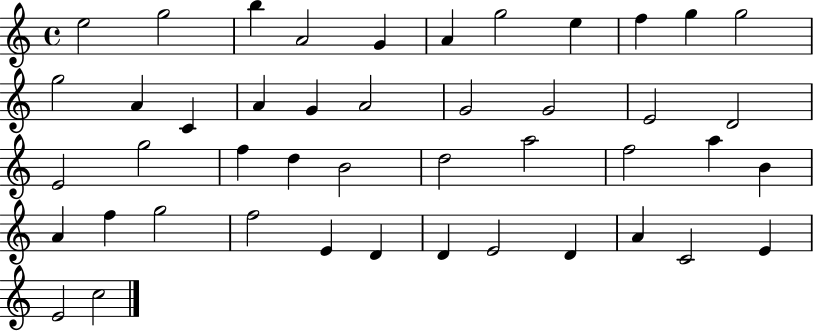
{
  \clef treble
  \time 4/4
  \defaultTimeSignature
  \key c \major
  e''2 g''2 | b''4 a'2 g'4 | a'4 g''2 e''4 | f''4 g''4 g''2 | \break g''2 a'4 c'4 | a'4 g'4 a'2 | g'2 g'2 | e'2 d'2 | \break e'2 g''2 | f''4 d''4 b'2 | d''2 a''2 | f''2 a''4 b'4 | \break a'4 f''4 g''2 | f''2 e'4 d'4 | d'4 e'2 d'4 | a'4 c'2 e'4 | \break e'2 c''2 | \bar "|."
}